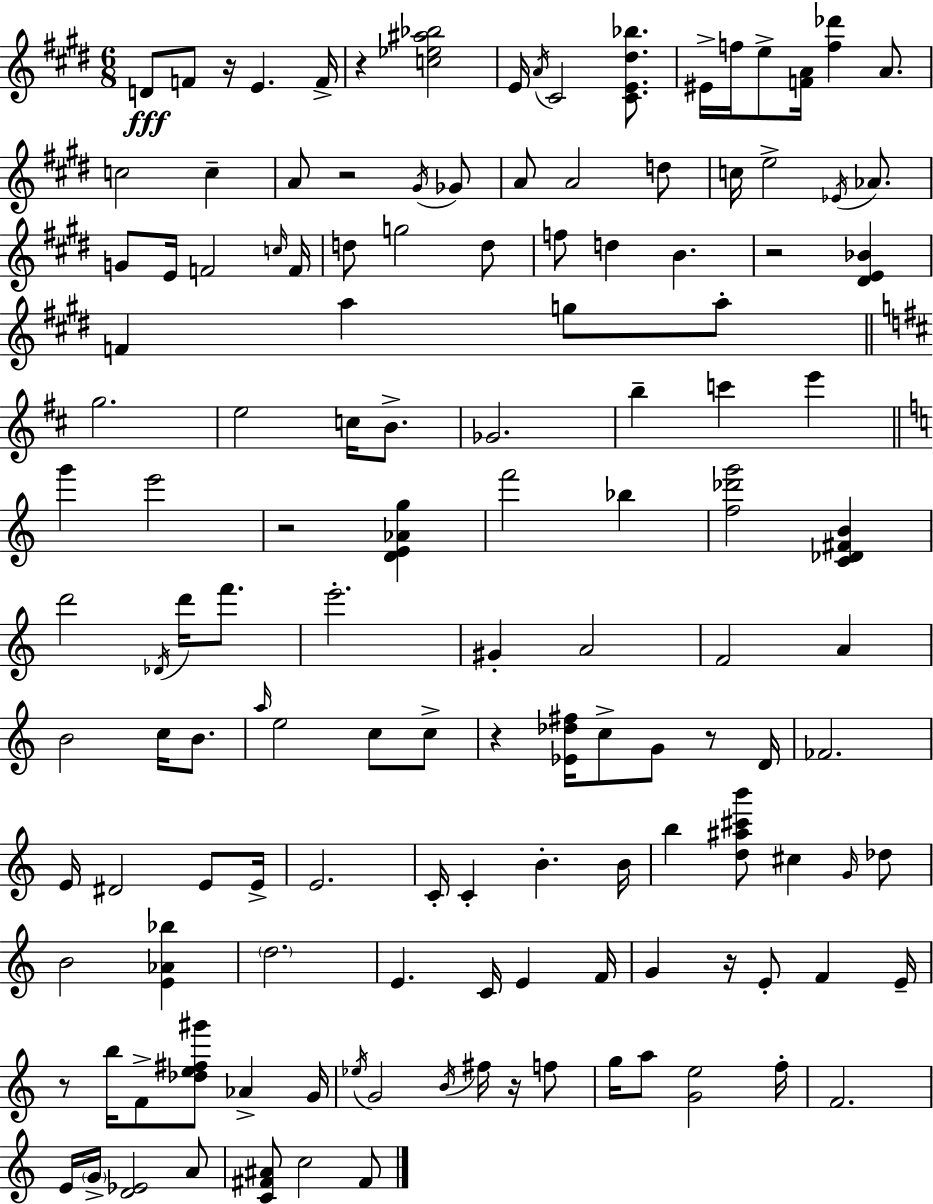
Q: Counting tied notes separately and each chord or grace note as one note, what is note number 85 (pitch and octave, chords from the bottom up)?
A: C4